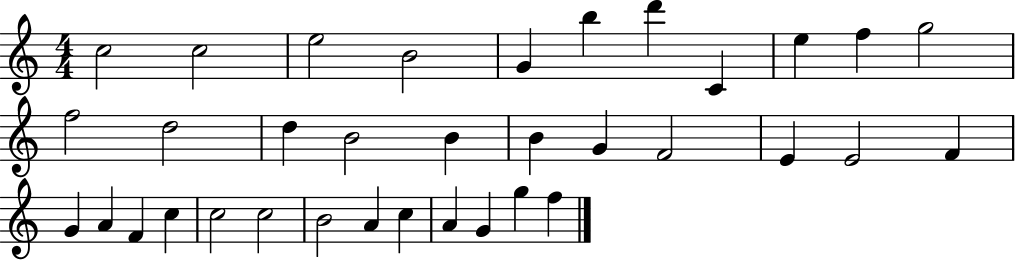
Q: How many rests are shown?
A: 0